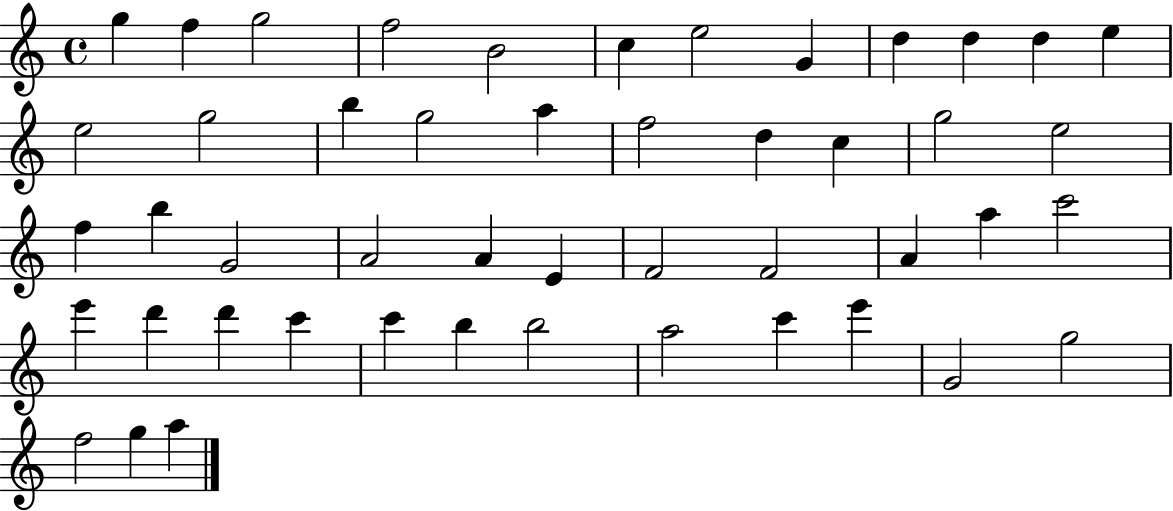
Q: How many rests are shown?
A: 0